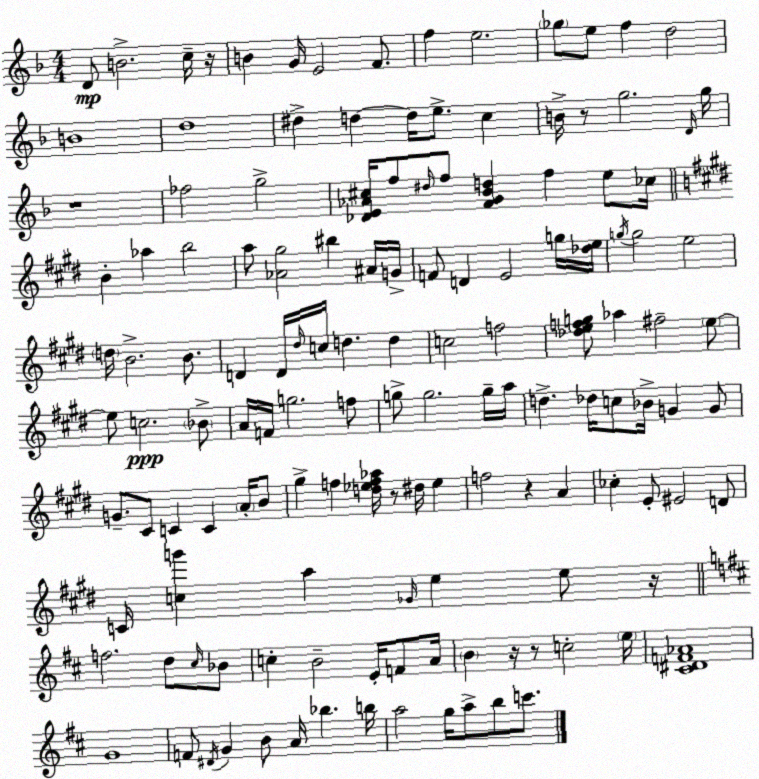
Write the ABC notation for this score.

X:1
T:
M:4/4
L:1/8
K:Dm
!mp!D !accent!=B6 !tenuto!c/2 z/2 | =B2 G/2 E4 F3/2 | f2 e6 | _g e f2 d4 |
=B8 | d8 | !accent!^d2 =d2- =d/2 !accent!e3/2 c2 | !accent!=B/2 z g6 {D/2} g/2 |
z8 | _f4 !accent!g4 | [_DE_A^c]/2 f {^d/2} f [FGB=d]2 f2 e _c/2 ||
K:E
.B2 _a2 b4 | a [_Ag]4 ^b2 ^A/2 !accent!=G/2 | =F =D2 E4 =g/2 [_de]/2 | {/=g/2} =g4 e4 |
=d/2 !accent!B6 B3/2 | =D2 =D/2 {^d/2} =c/2 =d3 =d2 | =c4 =f4 | [_de=f=g] _a2 !tenuto!^f4 e- |
e !ppp!=c6 !accent!_B | A/2 =F/2 =g6 =f | !accent!=g =g6 !tenuto!=g/2 a/2 | !accent!=d3 _d/2 =c !accent!_B/2 =G2 =G |
!tenuto!=G3/2 C =C2 =C2 .A/2 B | !accent!g2 =f2 [=d_e=f_a]/2 z ^d/2 _e2 | =f4 z2 A2 | ._c2 .E ^E4 =D |
=C/2 [=c=g']2 a2 {_G/2} e2 e z/2 ||
K:D
=f6 d {c/2} _B | .=c2 !tenuto!B4 .E/2 =F A/2 | B2 z/2 z .=c4 e/2 | [C^D=F_A]8 |
G8 | =F {/^D/2} G2 B A/2 _b3 =b/2 | a4 g/2 !accent!a b =c'3/2 |]